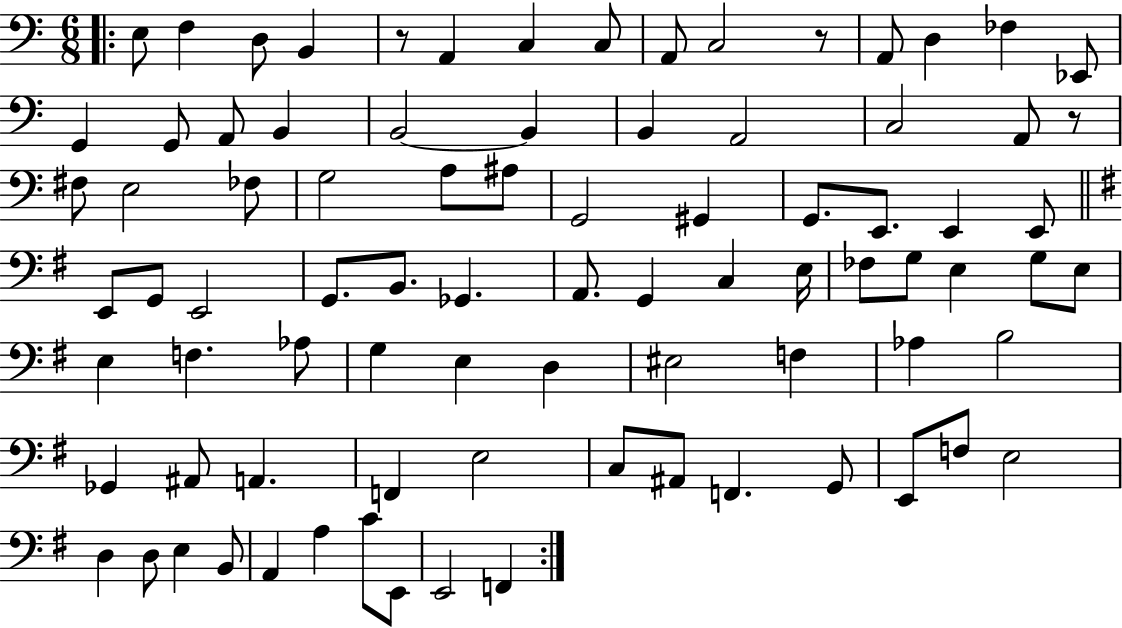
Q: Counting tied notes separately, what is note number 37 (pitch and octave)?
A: G2